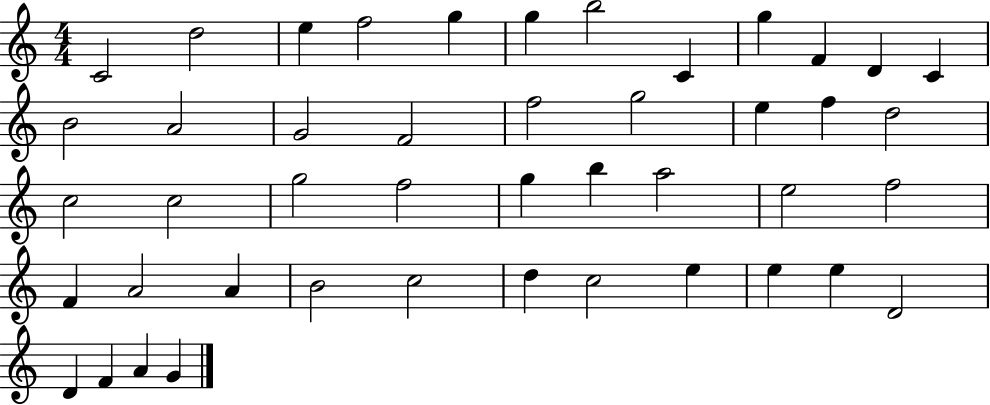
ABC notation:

X:1
T:
M:4/4
L:1/8
K:C
C4 d4 | e2 f4 g2 | g2 b4 C2 | g2 F2 D2 C2 |
B4 A4 | G4 F4 | f4 g4 | e2 f2 d4 |
c4 c4 | g4 f4 | g2 b2 a4 | e4 f4 |
F2 A4 A2 | B4 c4 | d2 c4 e2 | e2 e2 D4 |
D2 F2 A2 G2 |]